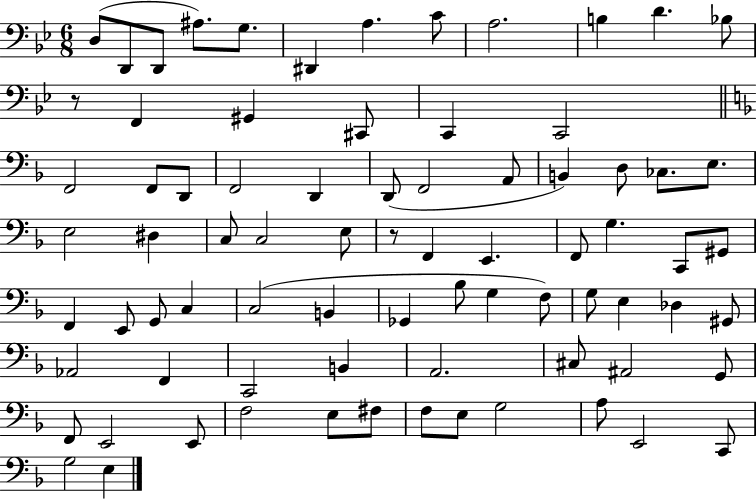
X:1
T:
M:6/8
L:1/8
K:Bb clef=bass
(D, D,, D,, ^A,3/2) G,3/2 | ^D,,2 A,3 C | A,6 | =B,2 D3 _B, |
z F,,2 ^G,,2 ^C,, | C,,2 C,,4 ||
K:Dm clef=bass
F,,4 F,, D,, | F,,4 D,,2 | (D,, F,,4 A,, | =B,,2) D, _C,3/2 E,3/2 |
E,4 ^D,2 | C, C,4 E, | z F,,2 E,,3 | F,, G,3 C,, ^G,, |
F,,2 E,, G,, C,2 | (C,4 =B,,2 | _G,,2 B, =G,2 F,) | G, E,2 _D,2 ^G,, |
_A,,4 F,,2 | C,,4 =B,,2 | A,,6 | ^C, ^A,,4 G,, |
F,, E,,4 E,, | F,4 E, ^F, | F, E, G,4 | A, E,,4 C,, |
G,4 E,2 |]